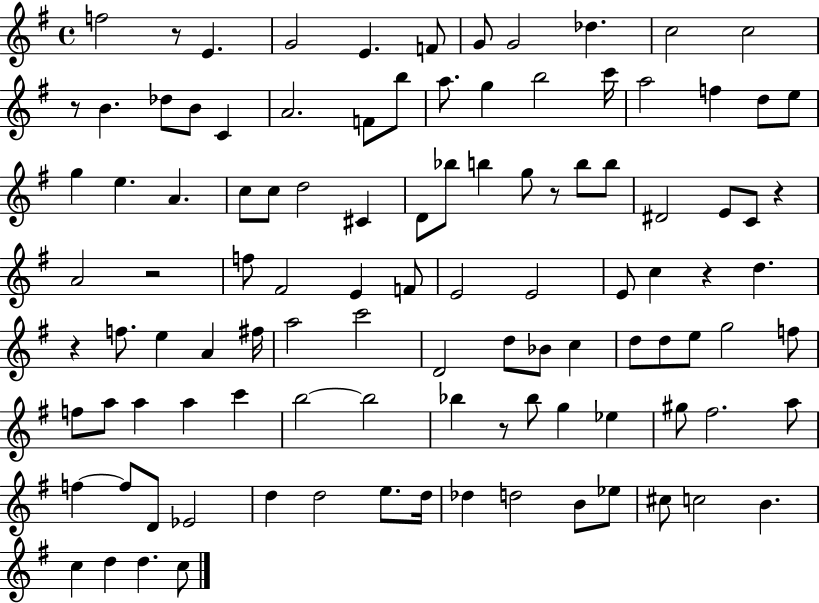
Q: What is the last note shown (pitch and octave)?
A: C5